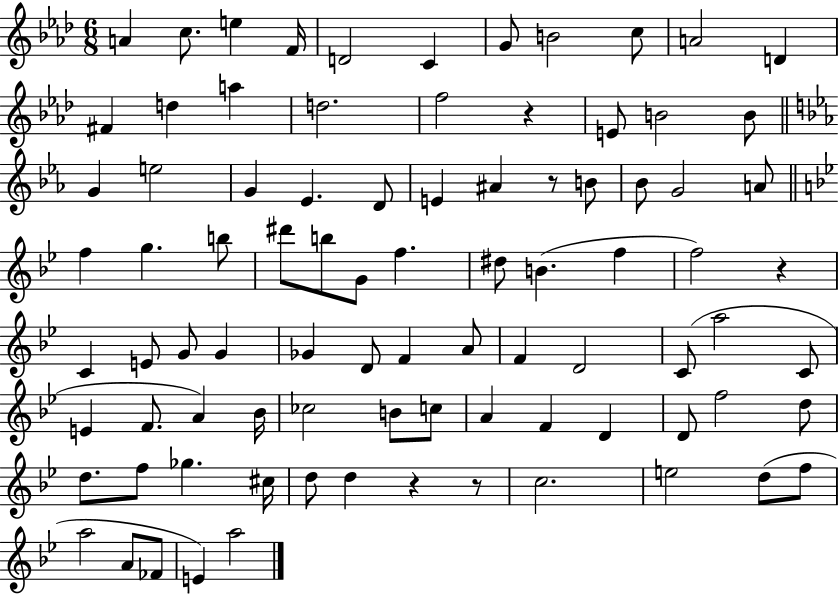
A4/q C5/e. E5/q F4/s D4/h C4/q G4/e B4/h C5/e A4/h D4/q F#4/q D5/q A5/q D5/h. F5/h R/q E4/e B4/h B4/e G4/q E5/h G4/q Eb4/q. D4/e E4/q A#4/q R/e B4/e Bb4/e G4/h A4/e F5/q G5/q. B5/e D#6/e B5/e G4/e F5/q. D#5/e B4/q. F5/q F5/h R/q C4/q E4/e G4/e G4/q Gb4/q D4/e F4/q A4/e F4/q D4/h C4/e A5/h C4/e E4/q F4/e. A4/q Bb4/s Cb5/h B4/e C5/e A4/q F4/q D4/q D4/e F5/h D5/e D5/e. F5/e Gb5/q. C#5/s D5/e D5/q R/q R/e C5/h. E5/h D5/e F5/e A5/h A4/e Fb4/e E4/q A5/h